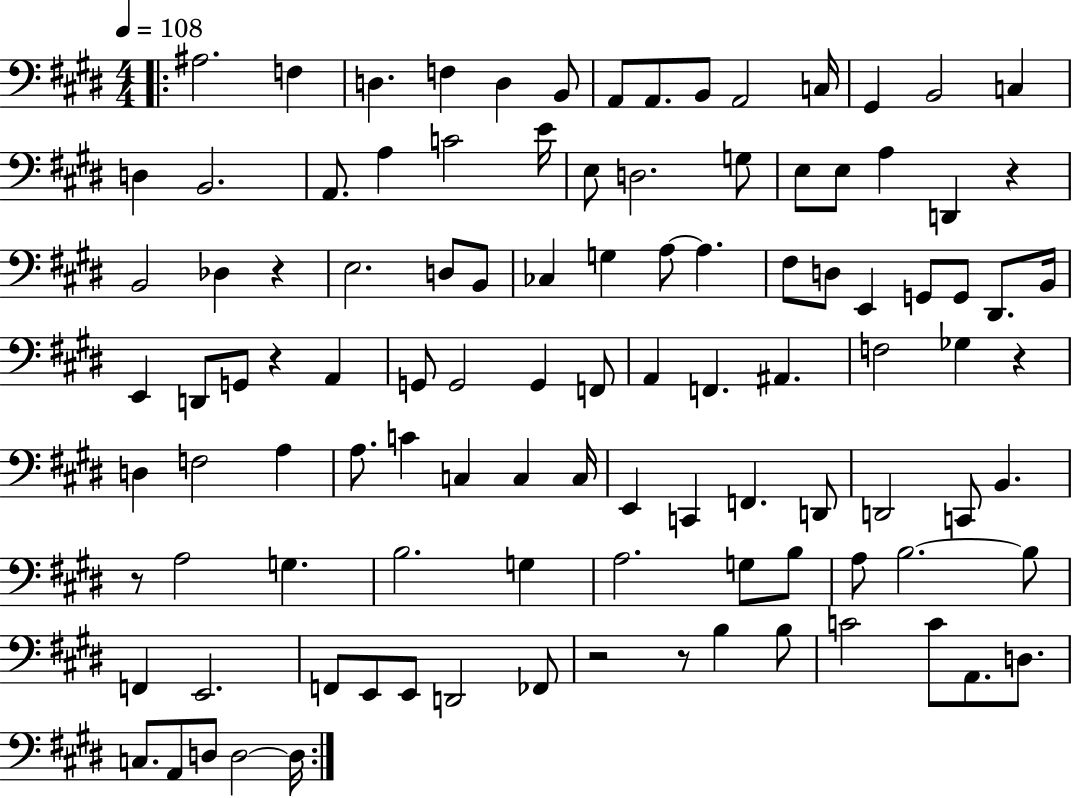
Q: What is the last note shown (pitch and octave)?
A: D3